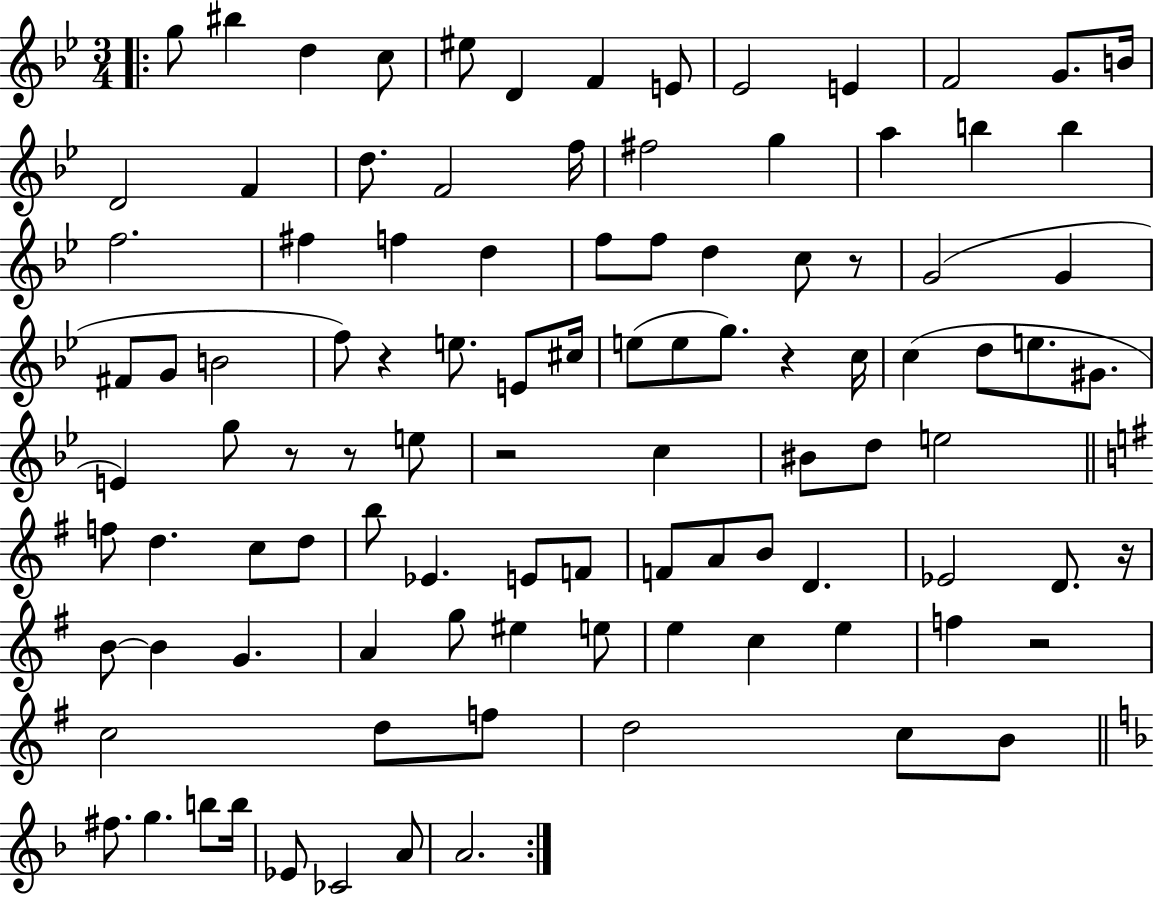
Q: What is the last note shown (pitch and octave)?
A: A4